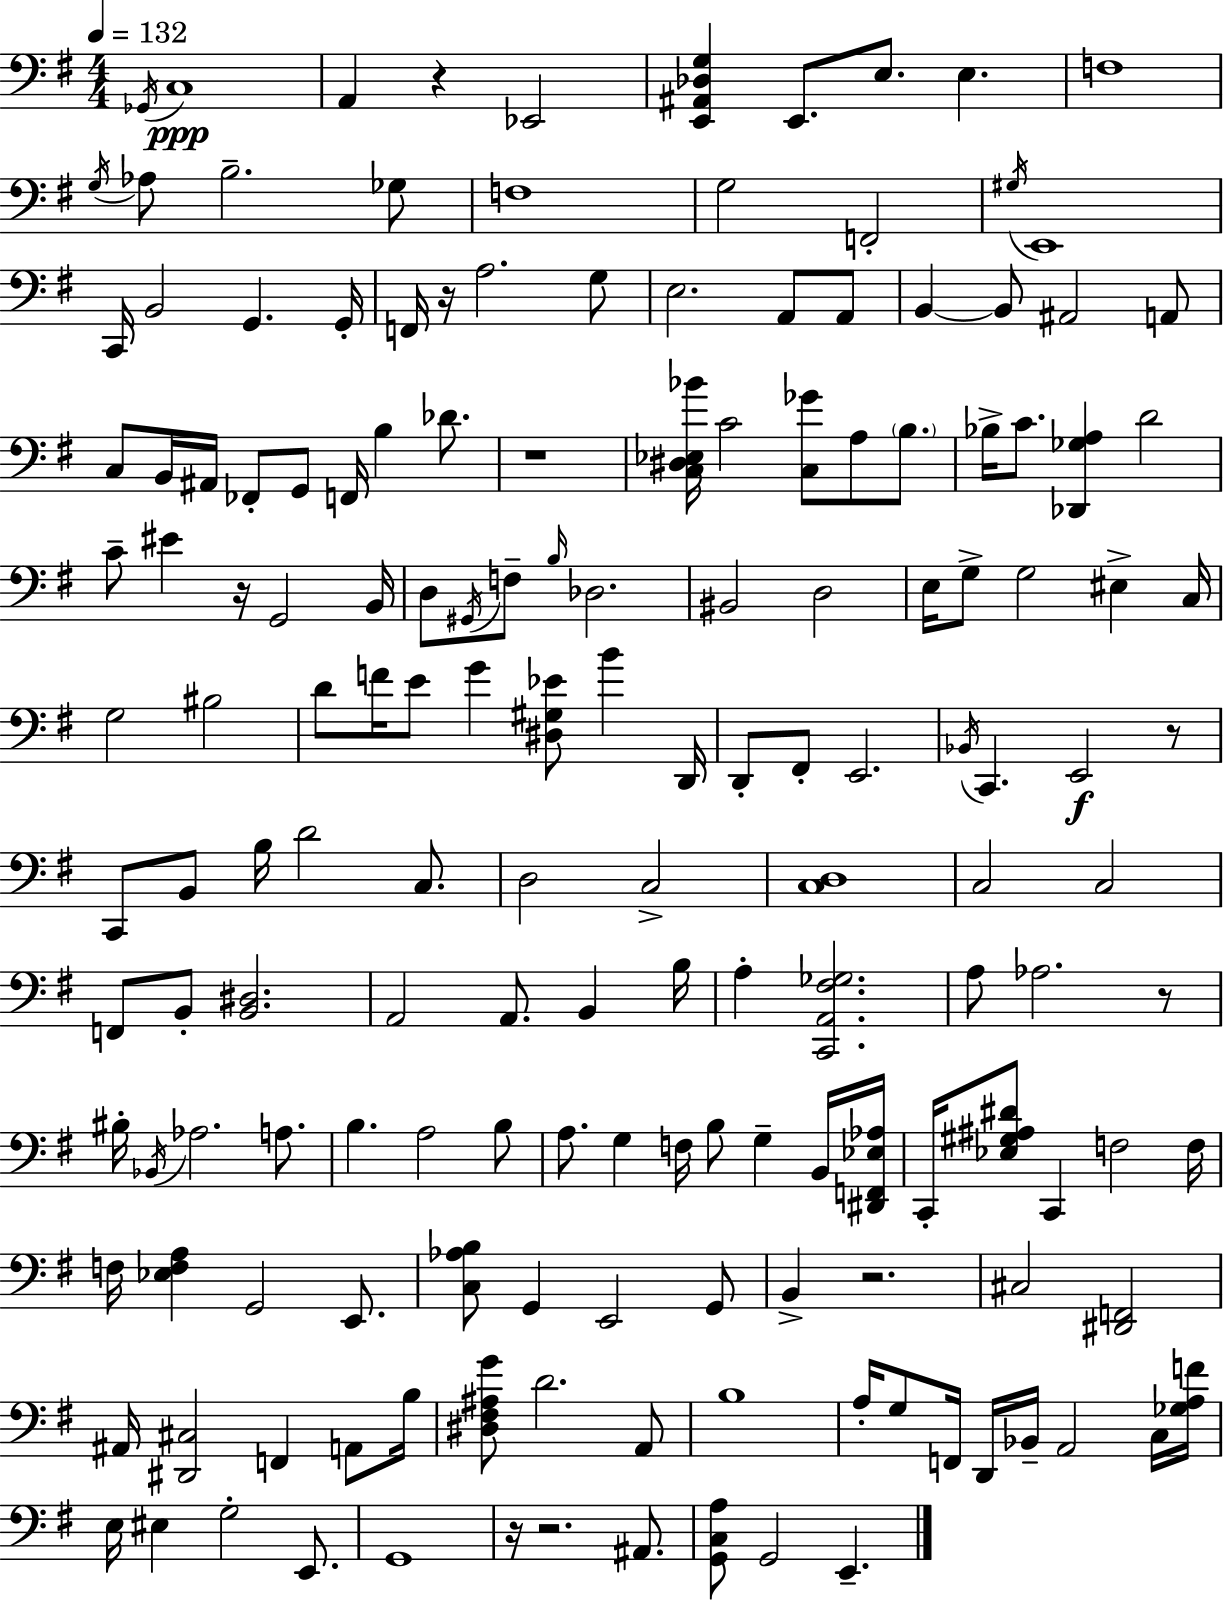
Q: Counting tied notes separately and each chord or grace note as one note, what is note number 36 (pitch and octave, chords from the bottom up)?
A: Fb2